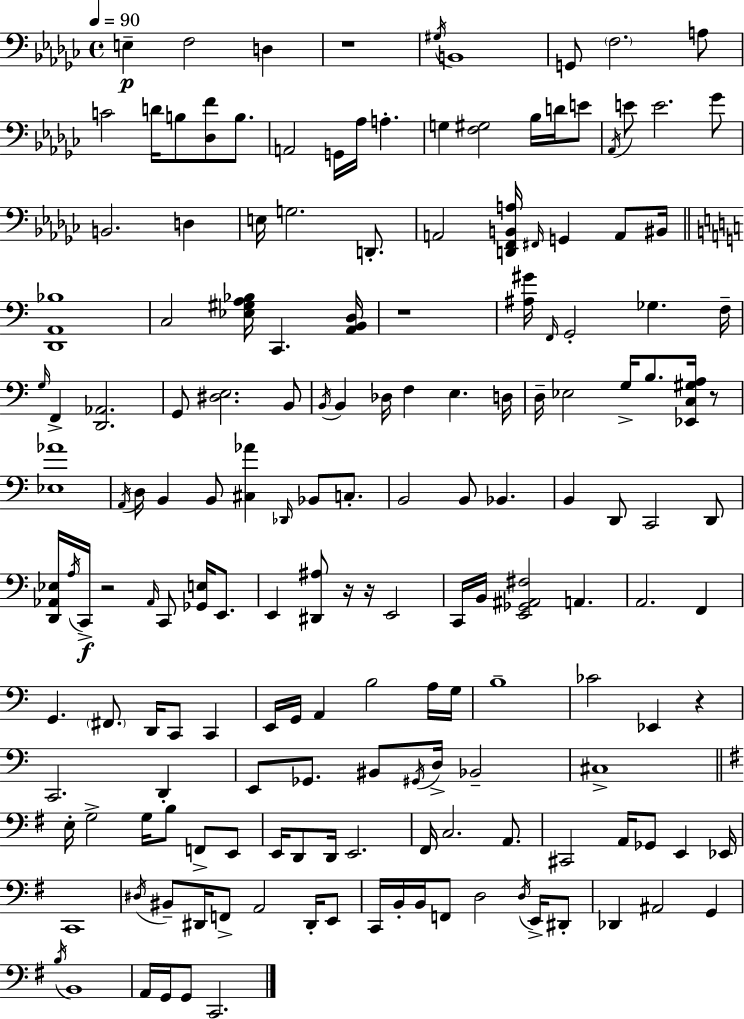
{
  \clef bass
  \time 4/4
  \defaultTimeSignature
  \key ees \minor
  \tempo 4 = 90
  e4--\p f2 d4 | r1 | \acciaccatura { gis16 } b,1 | g,8 \parenthesize f2. a8 | \break c'2 d'16 b8 <des f'>8 b8. | a,2 g,16 aes16 a4.-. | g4 <f gis>2 bes16 d'16 e'8 | \acciaccatura { aes,16 } e'8 e'2. ges'8 | \break b,2. d4 | e16 g2. d,8.-. | a,2 <d, f, b, a>16 \grace { fis,16 } g,4 a,8 bis,16 | \bar "||" \break \key a \minor <d, a, bes>1 | c2 <ees gis a bes>16 c,4. <a, b, d>16 | r1 | <ais gis'>16 \grace { f,16 } g,2-. ges4. f16-- | \break \grace { g16 } f,4-> <d, aes,>2. | g,8 <dis e>2. b,8 | \acciaccatura { b,16 } b,4 des16 f4 e4. d16 | d16-- ees2 g16-> b8. <ees, c gis a>16 r8 | \break <ees aes'>1 | \acciaccatura { a,16 } d16 b,4 b,8 <cis aes'>4 \grace { des,16 } bes,8 c8.-. | b,2 b,8 bes,4. | b,4 d,8 c,2 d,8 | \break <d, aes, ees>16 \acciaccatura { a16 }\f c,16-> r2 \grace { aes,16 } c,8 <ges, e>16 e,8. | e,4 <dis, ais>8 r16 r16 e,2 | c,16 b,16 <e, ges, ais, fis>2 a,4. | a,2. f,4 | \break g,4. \parenthesize fis,8. d,16 c,8 c,4 | e,16 g,16 a,4 b2 a16 g16 | b1-- | ces'2 ees,4 r4 | \break c,2. d,4-. | e,8 ges,8. bis,8 \acciaccatura { gis,16 } d16-> bes,2-- | cis1-> | \bar "||" \break \key g \major e16-. g2-> g16 b8 f,8-> e,8 | e,16 d,8 d,16 e,2. | fis,16 c2. a,8. | cis,2 a,16 ges,8 e,4 ees,16 | \break c,1 | \acciaccatura { dis16 } bis,8-- dis,16 f,8-> a,2 dis,16-. e,8 | c,16 b,16-. b,16 f,8 d2 \acciaccatura { d16 } e,16-> dis,8-. | des,4 ais,2 g,4 | \break \acciaccatura { b16 } b,1 | a,16 g,16 g,8 c,2. | \bar "|."
}